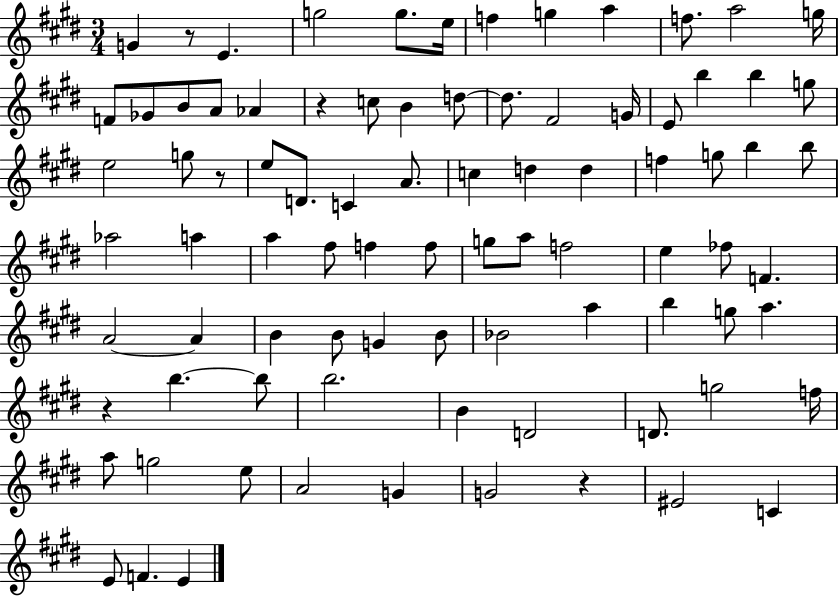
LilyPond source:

{
  \clef treble
  \numericTimeSignature
  \time 3/4
  \key e \major
  g'4 r8 e'4. | g''2 g''8. e''16 | f''4 g''4 a''4 | f''8. a''2 g''16 | \break f'8 ges'8 b'8 a'8 aes'4 | r4 c''8 b'4 d''8~ | d''8. fis'2 g'16 | e'8 b''4 b''4 g''8 | \break e''2 g''8 r8 | e''8 d'8. c'4 a'8. | c''4 d''4 d''4 | f''4 g''8 b''4 b''8 | \break aes''2 a''4 | a''4 fis''8 f''4 f''8 | g''8 a''8 f''2 | e''4 fes''8 f'4. | \break a'2~ a'4 | b'4 b'8 g'4 b'8 | bes'2 a''4 | b''4 g''8 a''4. | \break r4 b''4.~ b''8 | b''2. | b'4 d'2 | d'8. g''2 f''16 | \break a''8 g''2 e''8 | a'2 g'4 | g'2 r4 | eis'2 c'4 | \break e'8 f'4. e'4 | \bar "|."
}